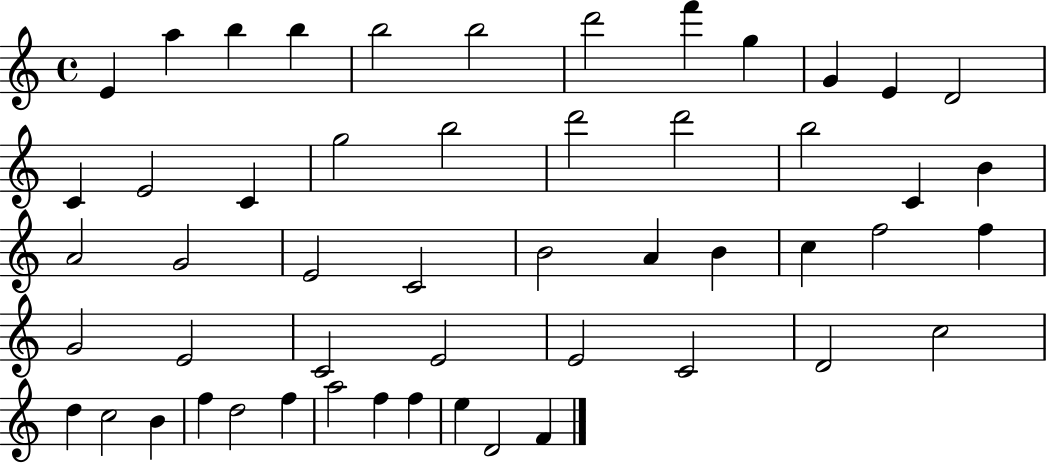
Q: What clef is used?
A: treble